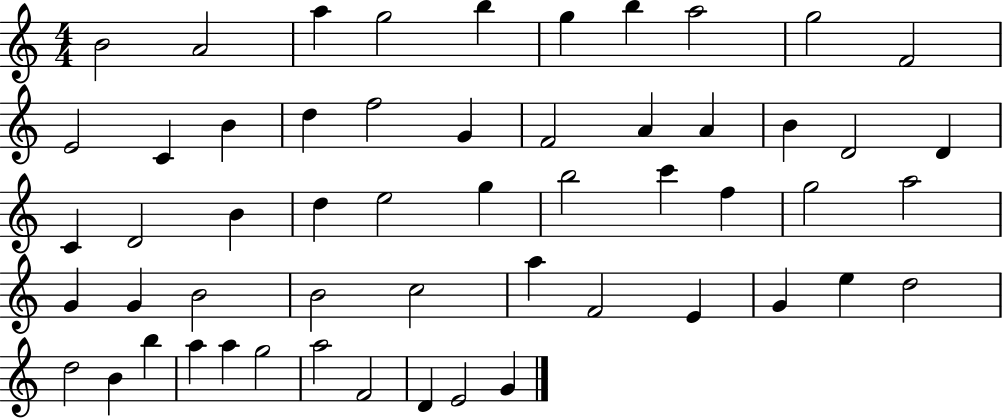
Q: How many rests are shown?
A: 0